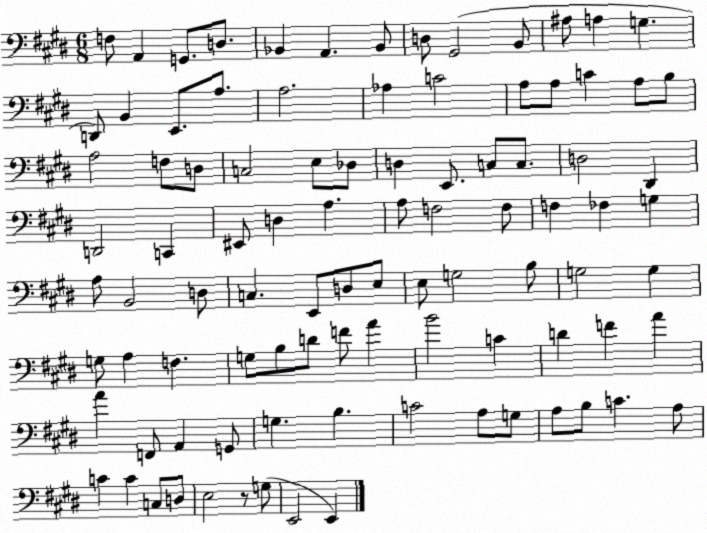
X:1
T:
M:6/8
L:1/8
K:E clef=bass
=F, A,,2 =G,,3/2 =D,3/2 | _B,,2 A,,3 _B,, | =D, (G,,4 B,, | ^A, =A,2 =G,3 |
=D,,) B,,2 E,,3/2 A,3/2 | A,6 | _A,2 =C4 | A, A, =C2 A, B, |
A,4 =F, =D, | =C,4 E, _D, | =D,2 E,,3/2 =C, =C,3/2 | =D,4 ^D,,2 |
=D,,4 =C,,2 | ^E,, =D,2 A,3 | A, =F,4 =F, | =F,2 _F,2 =G,2 |
A, B,,4 =D, | =C,3 E,, =D, E, | E, =G,4 B, | =G,4 =G,2 |
=G, A,2 =F,3 | =G, B, =D =F A2 | B4 =C2 | =D2 =F2 A2 |
A2 =F,, A,,2 =G,, | =G,3 B,3 | =C4 A, =G, | A, B, =C3 A, |
=C2 =C2 =C, =D, | E,4 z (=G, | E,,4 E,,2) |]